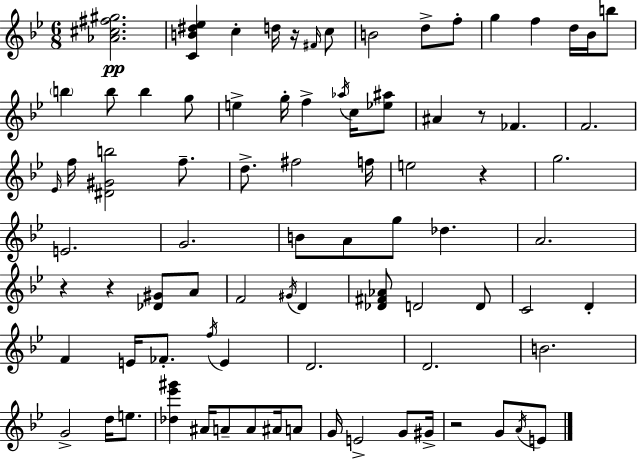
X:1
T:
M:6/8
L:1/8
K:Gm
!pp![_A^c^f^g]6 | [C=B^de]2 .c2 =d/2 z/2 {^F/2} c | =B4 !accent!d .f | g2 f2 d/2 B/2 =b |
=b2 =b =b2 g | !accent!=e2 .g/2 !accent!f2 {/_a/2} c/2 [_e^a] | ^A2 z _F3 | F6 |
{E/2} f/2 [^D^G=b]4 !tenuto!f3/2 | !accent!d3/2 ^f4 =f/2 | =e4 z2 | g6 |
=E6 | G6 | =B A g _d3 | A6 |
z2 z2 [_D^G] A | F4 {/^G/2} D2 | [_D^F_A] =D4 =D | C4 .D2 |
F2 =E/2 ._F3/2 {/=f/2} =E2 | D6 | D6 | =B6 |
!accent!G4 d/2 =e3/2 | [_de'^g']2 ^A/2 !tenuto!=A =A ^A/2 =A | G/2 !accent!=E4 G !accent!^G/2 | z4 G {/A/2} =E |]